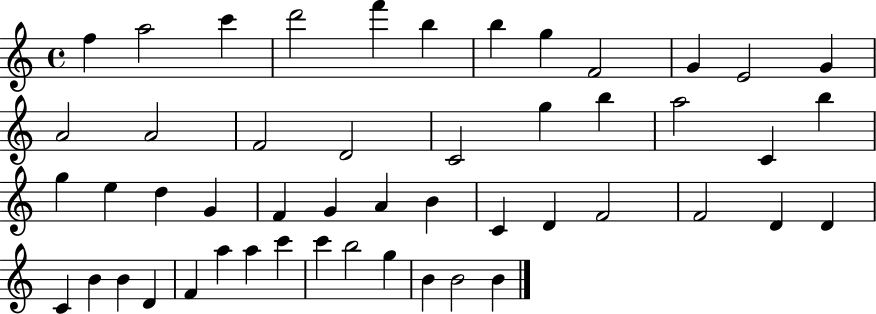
F5/q A5/h C6/q D6/h F6/q B5/q B5/q G5/q F4/h G4/q E4/h G4/q A4/h A4/h F4/h D4/h C4/h G5/q B5/q A5/h C4/q B5/q G5/q E5/q D5/q G4/q F4/q G4/q A4/q B4/q C4/q D4/q F4/h F4/h D4/q D4/q C4/q B4/q B4/q D4/q F4/q A5/q A5/q C6/q C6/q B5/h G5/q B4/q B4/h B4/q